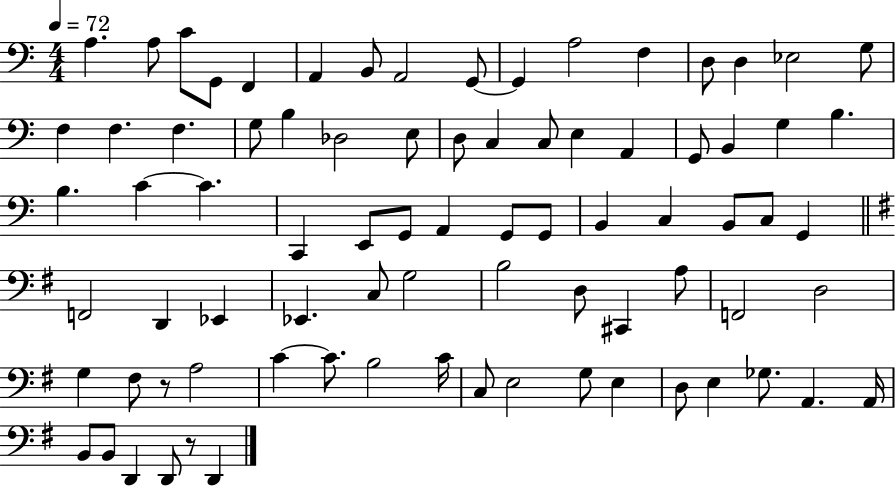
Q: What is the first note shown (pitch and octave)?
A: A3